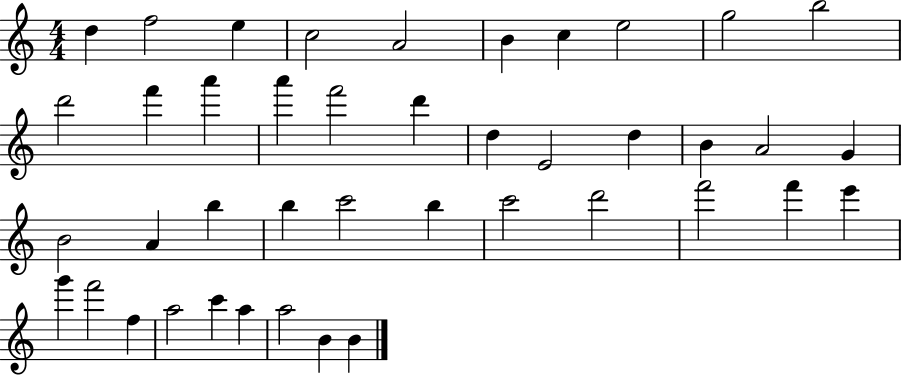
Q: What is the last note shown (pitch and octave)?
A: B4